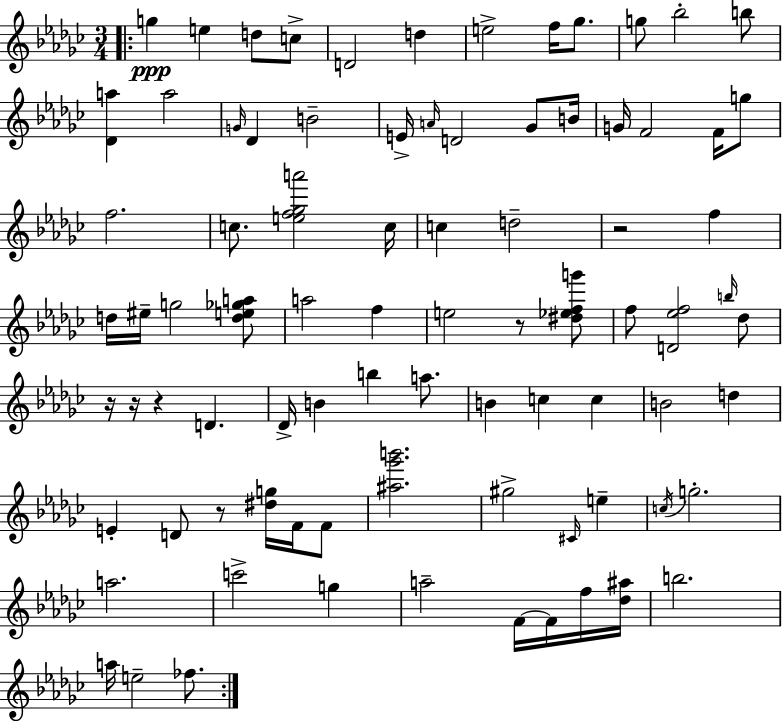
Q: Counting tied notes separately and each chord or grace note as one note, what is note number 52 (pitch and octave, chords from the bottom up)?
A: C5